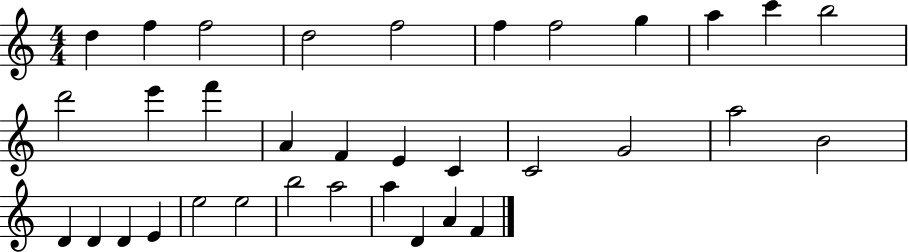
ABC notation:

X:1
T:
M:4/4
L:1/8
K:C
d2 f2 f4 | d4 f4 | f2 f4 g2 | a2 c'2 b4 |
d'4 e'2 f'2 | A2 F2 E2 C2 | C4 G4 | a4 B4 |
D2 D2 D2 E2 | e4 e4 | b4 a4 | a2 D2 A2 F2 |]